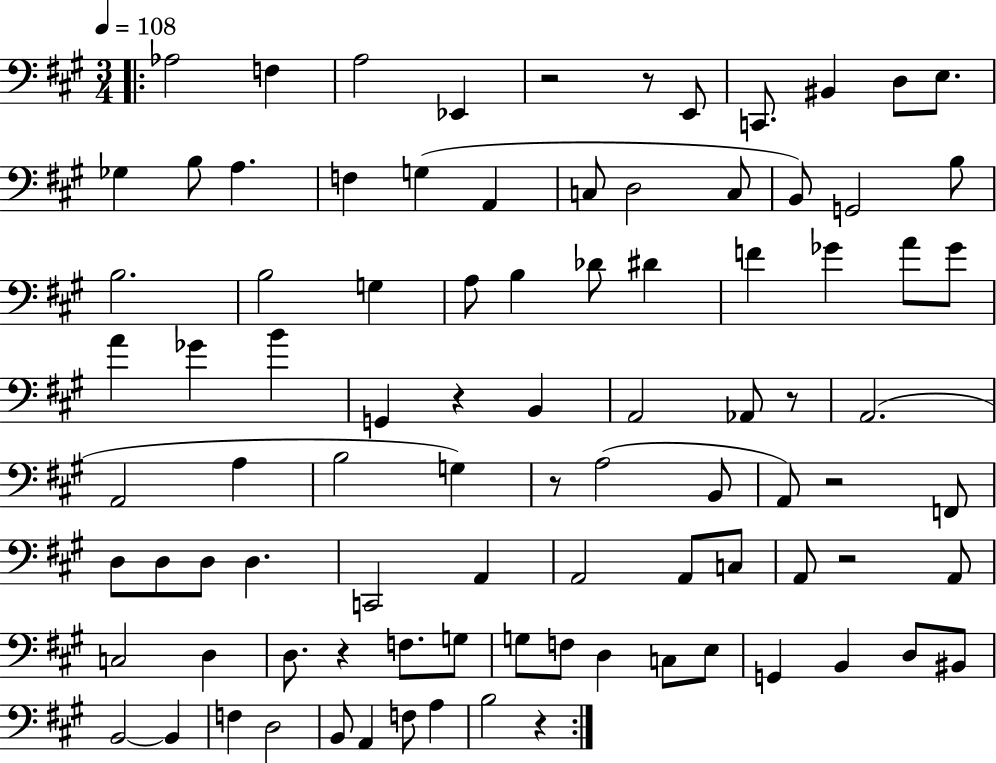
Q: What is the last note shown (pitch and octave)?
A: B3